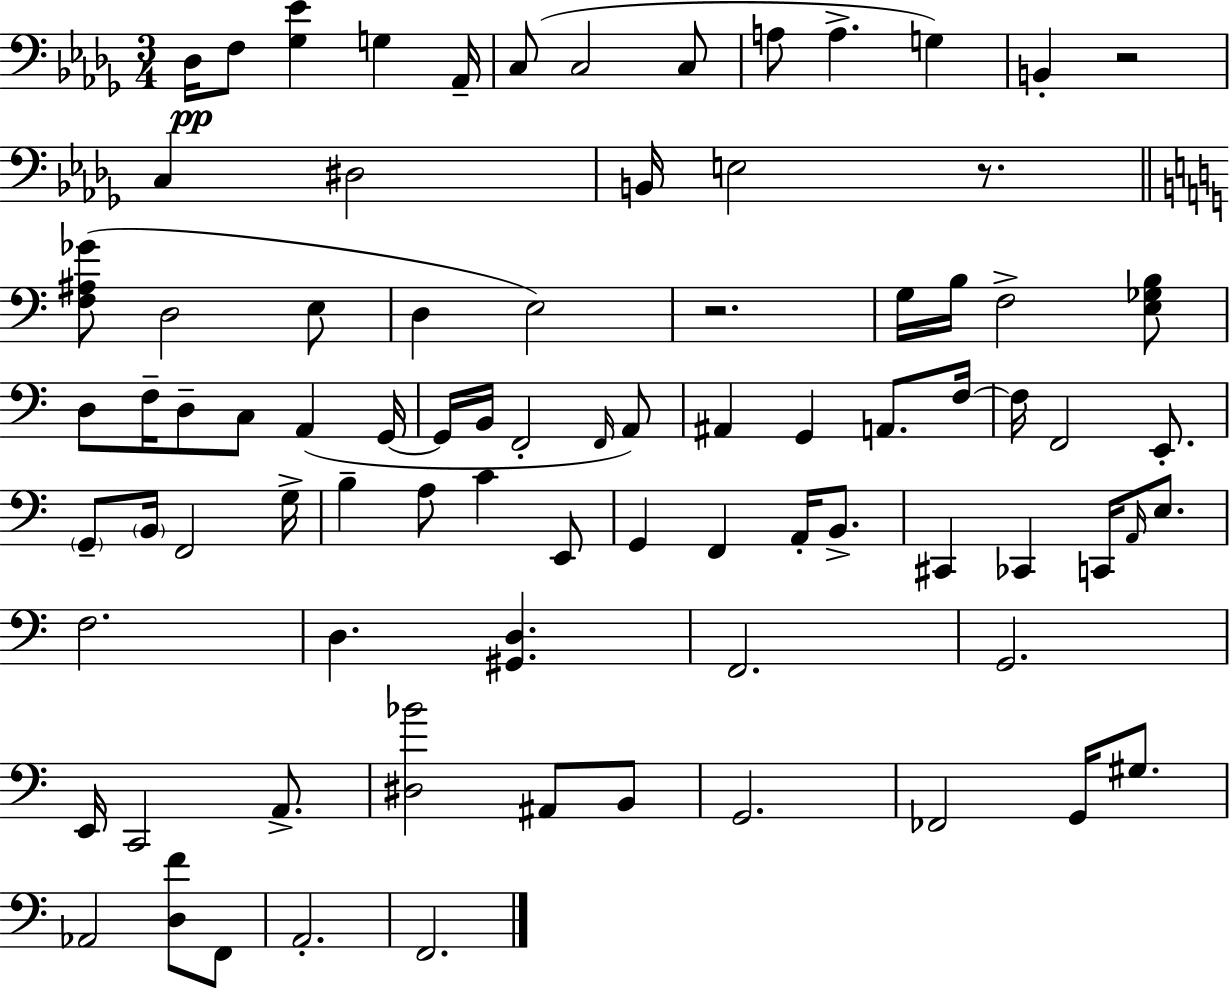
Db3/s F3/e [Gb3,Eb4]/q G3/q Ab2/s C3/e C3/h C3/e A3/e A3/q. G3/q B2/q R/h C3/q D#3/h B2/s E3/h R/e. [F3,A#3,Gb4]/e D3/h E3/e D3/q E3/h R/h. G3/s B3/s F3/h [E3,Gb3,B3]/e D3/e F3/s D3/e C3/e A2/q G2/s G2/s B2/s F2/h {F2/s} A2/e A#2/q G2/q A2/e. F3/s F3/s F2/h E2/e. G2/e B2/s F2/h G3/s B3/q A3/e C4/q E2/e G2/q F2/q A2/s B2/e. C#2/q Cb2/q C2/s {A2/s} E3/e. F3/h. D3/q. [G#2,D3]/q. F2/h. G2/h. E2/s C2/h A2/e. [D#3,Bb4]/h A#2/e B2/e G2/h. Fb2/h G2/s G#3/e. Ab2/h [D3,F4]/e F2/e A2/h. F2/h.